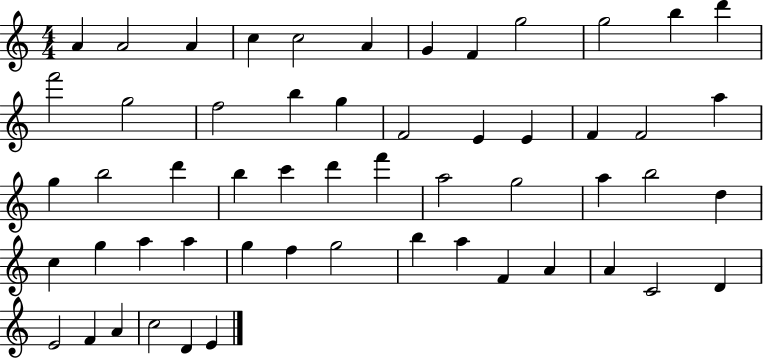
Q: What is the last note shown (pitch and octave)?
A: E4